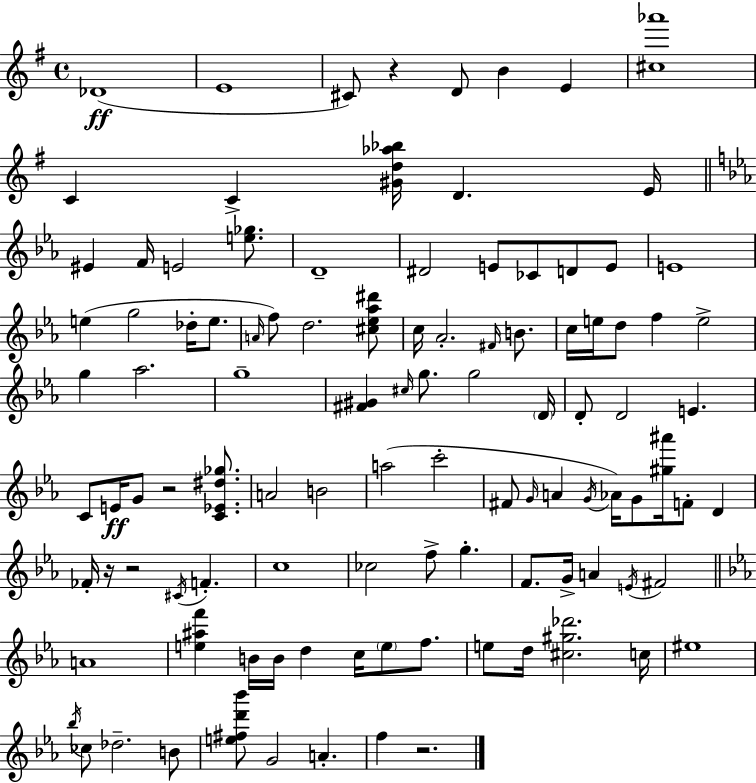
Db4/w E4/w C#4/e R/q D4/e B4/q E4/q [C#5,Ab6]/w C4/q C4/q [G#4,D5,Ab5,Bb5]/s D4/q. E4/s E#4/q F4/s E4/h [E5,Gb5]/e. D4/w D#4/h E4/e Cb4/e D4/e E4/e E4/w E5/q G5/h Db5/s E5/e. {A4/s} F5/e D5/h. [C#5,Eb5,Ab5,D#6]/e C5/s Ab4/h. {F#4/s} B4/e. C5/s E5/s D5/e F5/q E5/h G5/q Ab5/h. G5/w [F#4,G#4]/q {C#5/s} G5/e. G5/h D4/s D4/e D4/h E4/q. C4/e E4/s G4/e R/h [C4,Eb4,D#5,Gb5]/e. A4/h B4/h A5/h C6/h F#4/e {G4/s} A4/q {G4/s} Ab4/s G4/e [G#5,A#6]/s F4/e D4/q Fb4/s R/s R/h {C#4/s} F4/q. C5/w Cb5/h F5/e G5/q. F4/e. G4/s A4/q {E4/s} F#4/h A4/w [E5,A#5,F6]/q B4/s B4/s D5/q C5/s E5/e F5/e. E5/e D5/s [C#5,G#5,Db6]/h. C5/s E#5/w {Bb5/s} Cb5/e Db5/h. B4/e [E5,F#5,D6,Bb6]/e G4/h A4/q. F5/q R/h.